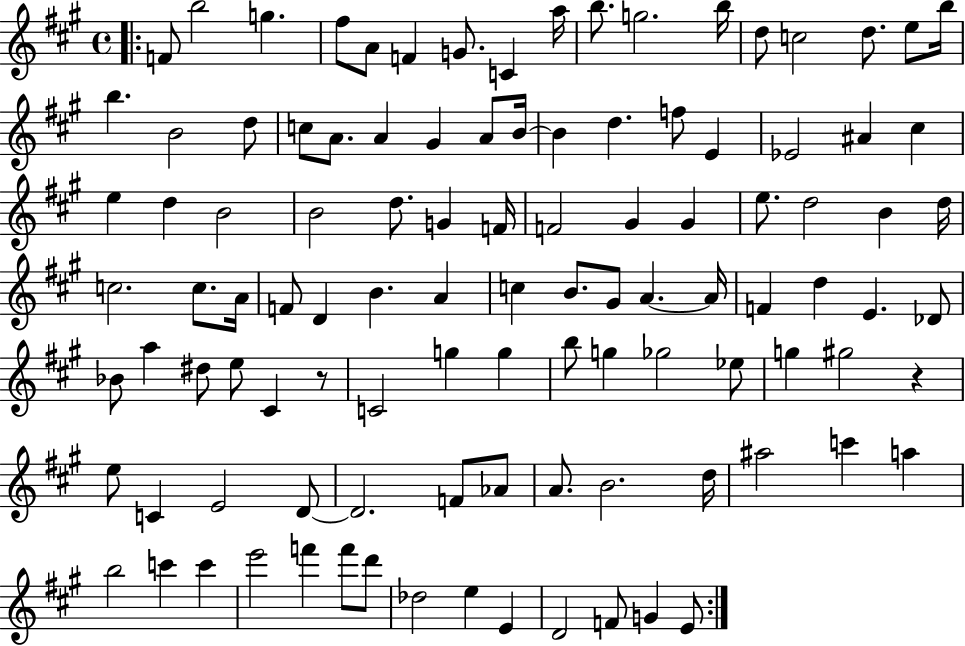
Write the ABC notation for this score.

X:1
T:
M:C
L:1/8
K:A
|: =F b4 =g3 | f A =F2 =G3/2 =C2 a/2 | b3/2 =g6 b/2 | d =c4 d3/2 e b/2 |
b3 B4 d | =c A3/2 A2 G2 A B/2- | B2 d3 =f E2 | _E4 ^A2 c2 |
e2 d2 B4 | B4 d3/2 =G2 =F/2 | =F4 G2 G2 | e3/2 d4 B2 d/2 |
=c6 =c3/2 A/2 | =F D2 B3 A2 | =c2 B3/2 G A3- A/2 | =F2 d2 E3 _D |
_B a2 ^d e C2 z | =C4 =g2 =g2 | b =g2 _g4 _e | =g2 ^g4 z2 |
e =C2 E4 D- | D6 =F _A | A3/2 B6 d/2 | ^a4 =c'2 =a2 |
b4 =c'2 =c'2 | e'4 =f'2 =f' d' | _d4 e2 E2 | D4 =F =G2 E :|